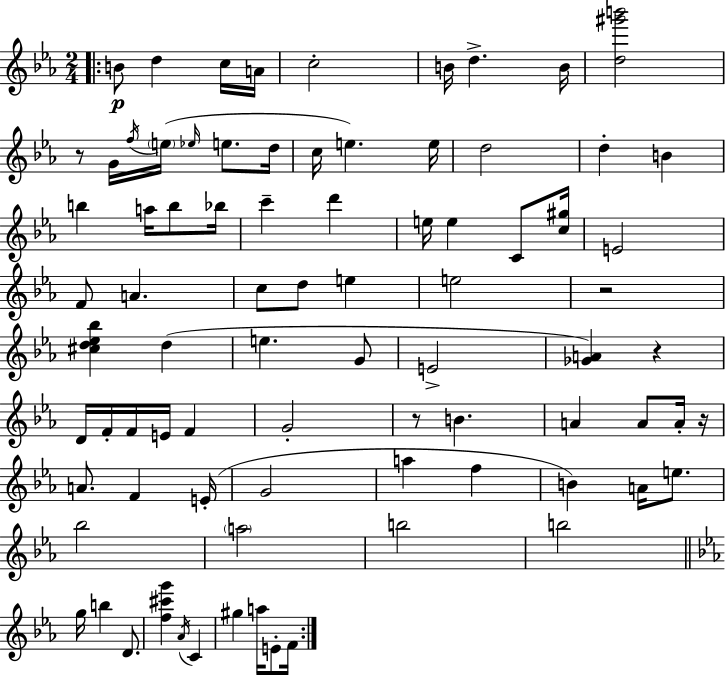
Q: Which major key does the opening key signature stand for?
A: Eb major